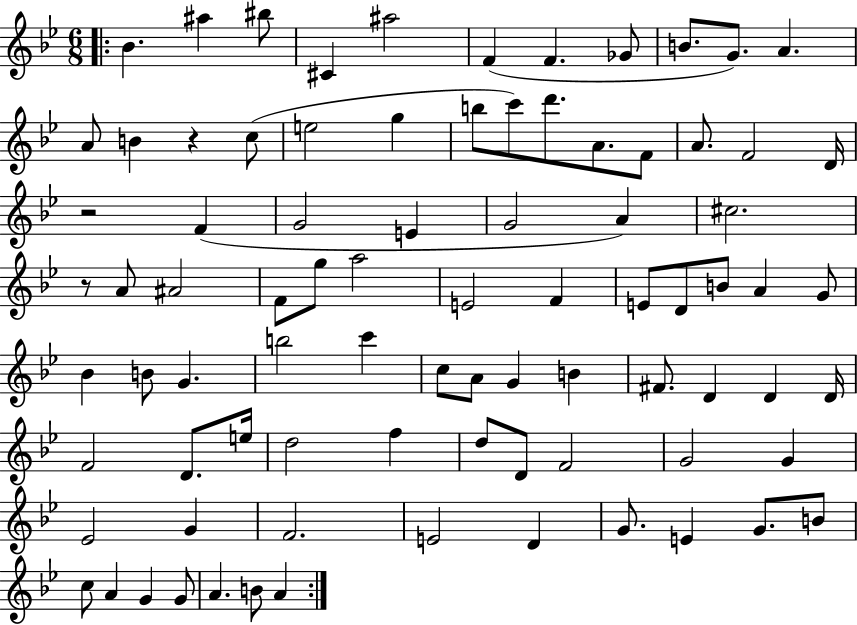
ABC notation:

X:1
T:
M:6/8
L:1/8
K:Bb
|: B3 ^a2 ^b | ^C2 ^a4 | (F2 F3 _G | =B3/2 G3/2) A3 |
A =B2 z2 (c | =e4 g2 | =b c') d'3/2 A3/2 F | A3/2 F4 D/2 |
z4 (F2 | G4 =E2 | G4 A2) | ^c6 |
z A ^A4 | F g a4 | =E4 F2 | =E D =B A2 G |
B2 =B G3 | =b4 c'2 | c A G2 =B2 | ^F3/2 D2 D2 D/2 |
F4 D3/2 =e/2 | d4 f2 | d D F4 | G4 G2 |
E4 G2 | F6 | =E4 D2 | G3/2 =E2 G3/2 =B |
c A2 G2 G | A3 =B A2 :|